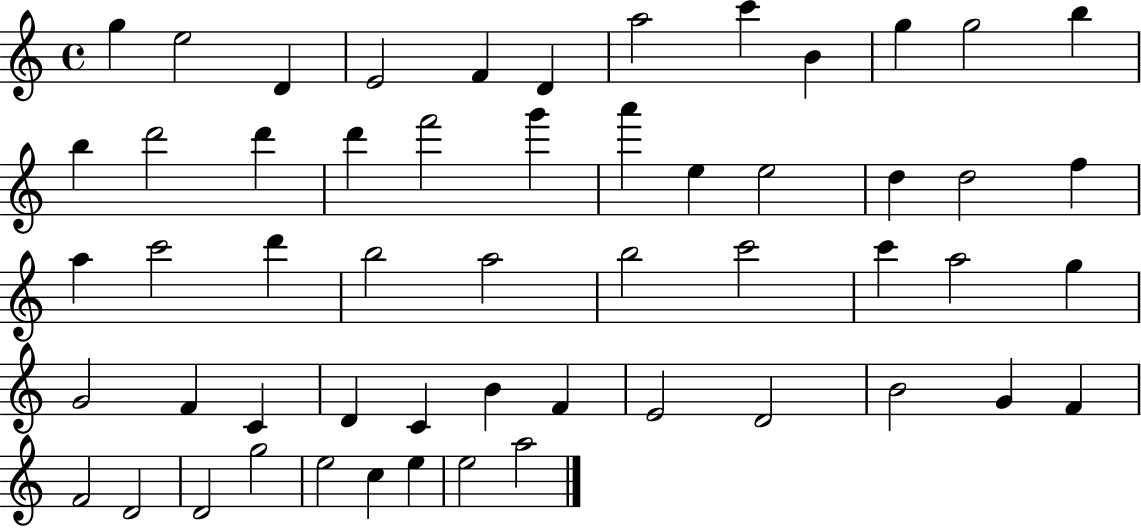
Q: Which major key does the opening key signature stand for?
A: C major